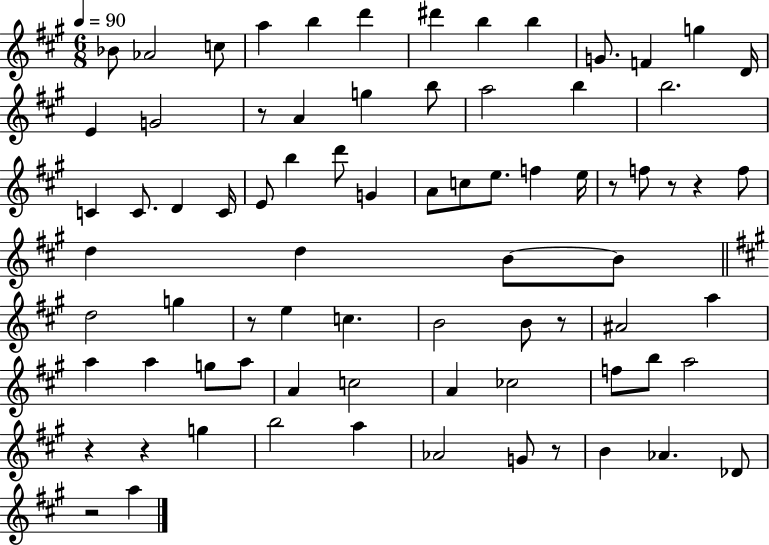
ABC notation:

X:1
T:
M:6/8
L:1/8
Q:1/4=90
K:A
_B _A4 =c | a2 b2 d'2 | ^d'2 b2 b2 | =G3/2 =F2 =g2 D/2 |
E2 =G4 | z A2 =g2 b | a4 b2 | b6 |
=C2 =C3/2 D2 =C/2 | E b2 d' =G2 | A =c e3/2 =f2 e/2 | z =f z z2 =f |
d2 d2 B- B ||
K:A
d4 =g2 | z e2 =c3 | B4 B z | ^A4 =a2 |
a2 a2 =g a | A2 =c4 | A2 _c4 | =f b a4 |
z2 z2 =g2 | b4 a2 | _A4 =G z | B2 _A3 _D |
z4 a2 |]